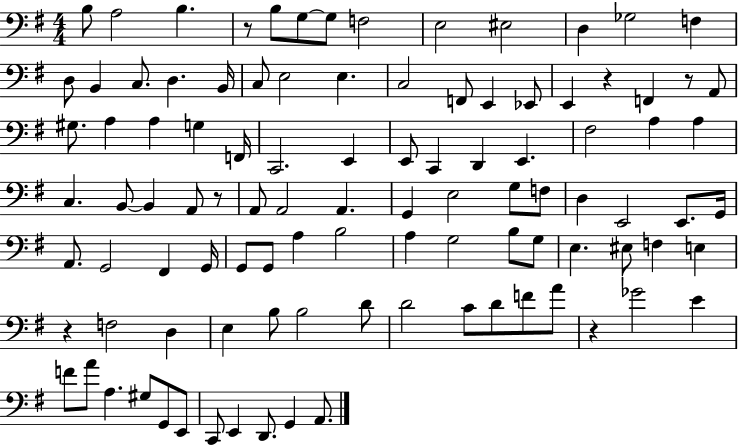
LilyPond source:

{
  \clef bass
  \numericTimeSignature
  \time 4/4
  \key g \major
  b8 a2 b4. | r8 b8 g8~ g8 f2 | e2 eis2 | d4 ges2 f4 | \break d8 b,4 c8. d4. b,16 | c8 e2 e4. | c2 f,8 e,4 ees,8 | e,4 r4 f,4 r8 a,8 | \break gis8. a4 a4 g4 f,16 | c,2. e,4 | e,8 c,4 d,4 e,4. | fis2 a4 a4 | \break c4. b,8~ b,4 a,8 r8 | a,8 a,2 a,4. | g,4 e2 g8 f8 | d4 e,2 e,8. g,16 | \break a,8. g,2 fis,4 g,16 | g,8 g,8 a4 b2 | a4 g2 b8 g8 | e4. eis8 f4 e4 | \break r4 f2 d4 | e4 b8 b2 d'8 | d'2 c'8 d'8 f'8 a'8 | r4 ges'2 e'4 | \break f'8 a'8 a4. gis8 g,8 e,8 | c,8 e,4 d,8. g,4 a,8. | \bar "|."
}